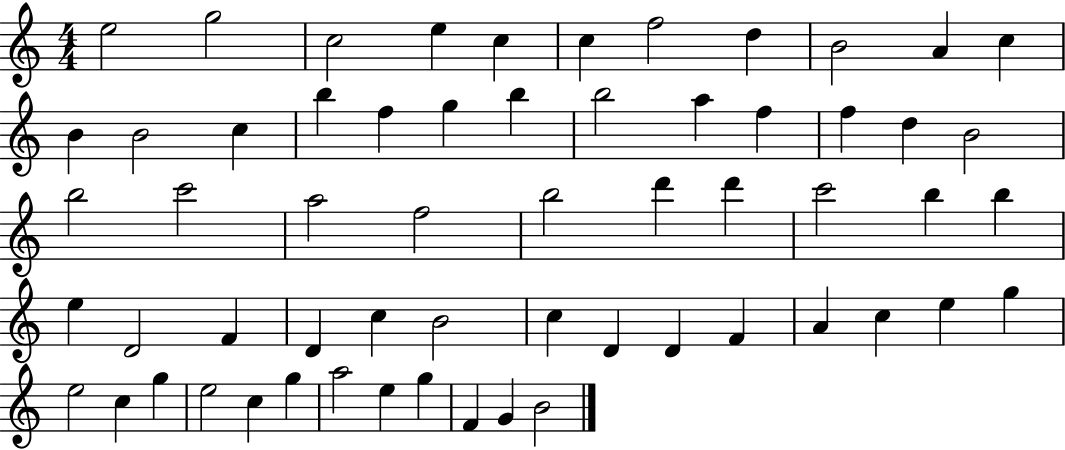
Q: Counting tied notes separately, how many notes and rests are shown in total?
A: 60